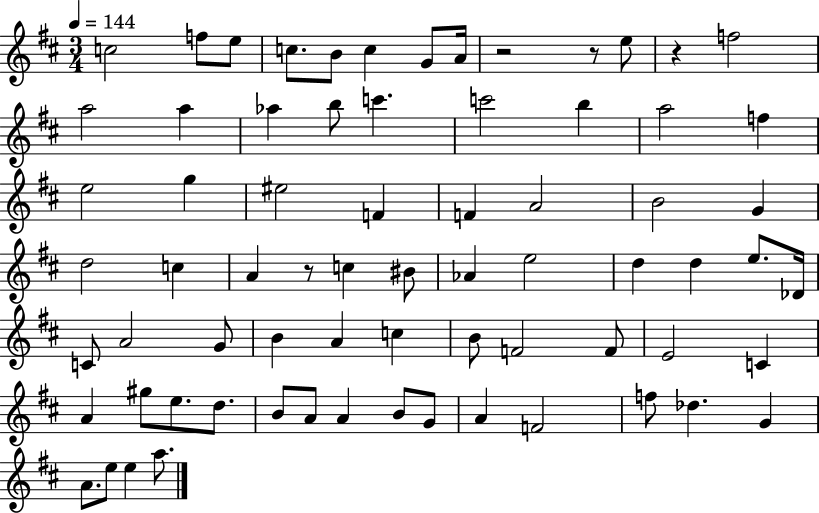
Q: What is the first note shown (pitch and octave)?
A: C5